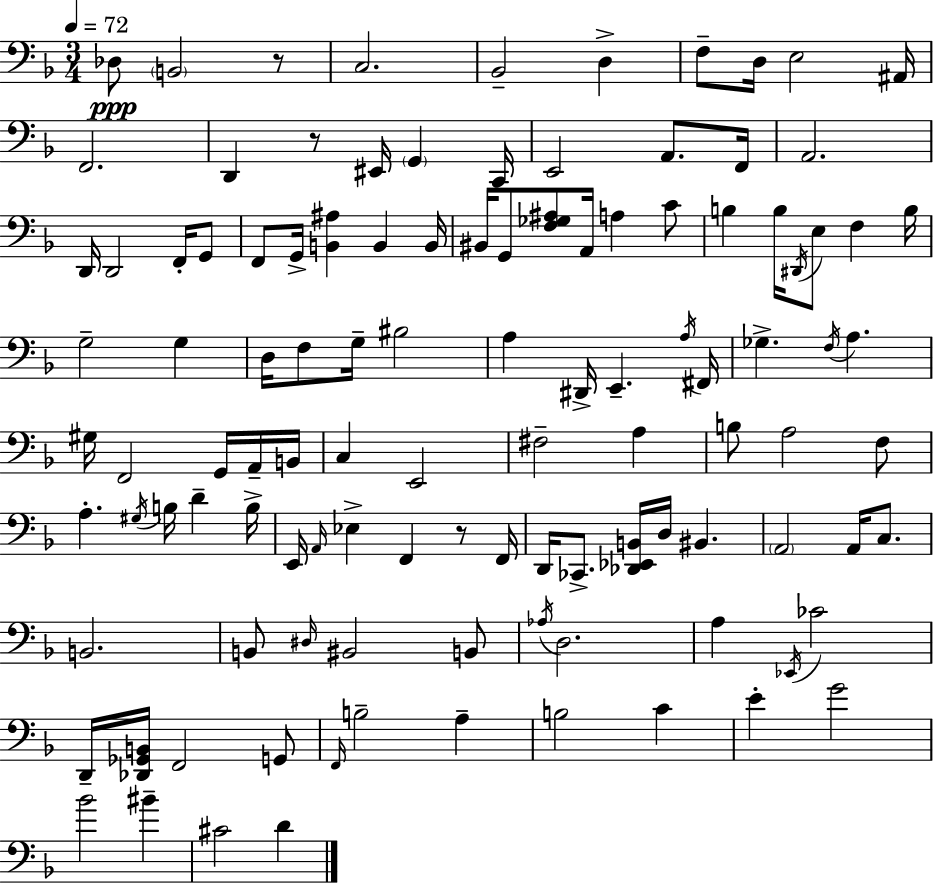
Db3/e B2/h R/e C3/h. Bb2/h D3/q F3/e D3/s E3/h A#2/s F2/h. D2/q R/e E#2/s G2/q C2/s E2/h A2/e. F2/s A2/h. D2/s D2/h F2/s G2/e F2/e G2/s [B2,A#3]/q B2/q B2/s B#2/s G2/e [F3,Gb3,A#3]/e A2/s A3/q C4/e B3/q B3/s {D#2/s} E3/e F3/q B3/s G3/h G3/q D3/s F3/e G3/s B#3/h A3/q D#2/s E2/q. {A3/s} F#2/s Gb3/q. {F3/s} A3/q. G#3/s F2/h G2/s A2/s B2/s C3/q E2/h F#3/h A3/q B3/e A3/h F3/e A3/q. {G#3/s} B3/s D4/q B3/s E2/s {A2/s} Eb3/q F2/q R/e F2/s D2/s Cb2/e. [Db2,Eb2,B2]/s D3/s B#2/q. A2/h A2/s C3/e. B2/h. B2/e {D#3/s} B#2/h B2/e {Ab3/s} D3/h. A3/q {Eb2/s} Cb4/h D2/s [Db2,Gb2,B2]/s F2/h G2/e {F2/s} B3/h A3/q B3/h C4/q E4/q G4/h Bb4/h B#4/q C#4/h D4/q